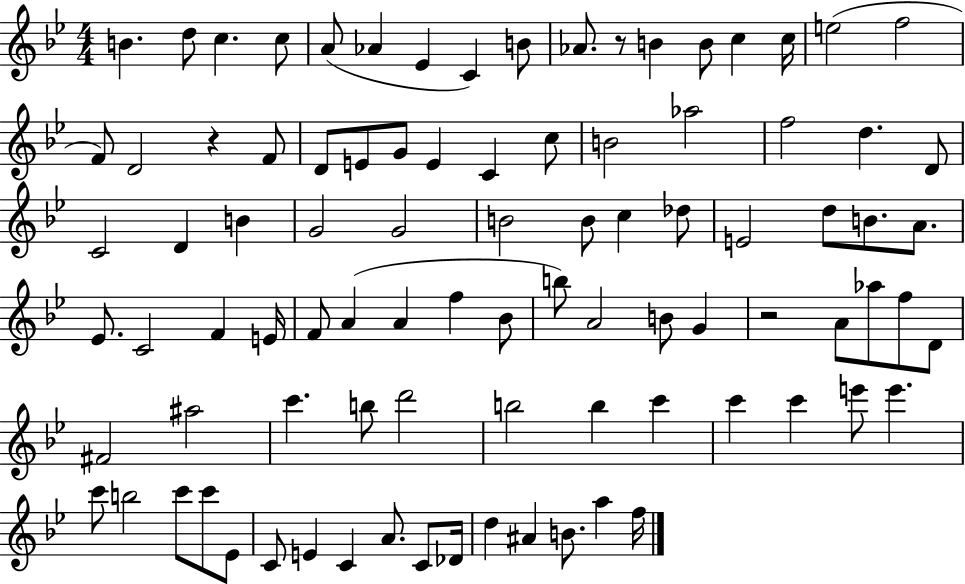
{
  \clef treble
  \numericTimeSignature
  \time 4/4
  \key bes \major
  b'4. d''8 c''4. c''8 | a'8( aes'4 ees'4 c'4) b'8 | aes'8. r8 b'4 b'8 c''4 c''16 | e''2( f''2 | \break f'8) d'2 r4 f'8 | d'8 e'8 g'8 e'4 c'4 c''8 | b'2 aes''2 | f''2 d''4. d'8 | \break c'2 d'4 b'4 | g'2 g'2 | b'2 b'8 c''4 des''8 | e'2 d''8 b'8. a'8. | \break ees'8. c'2 f'4 e'16 | f'8 a'4( a'4 f''4 bes'8 | b''8) a'2 b'8 g'4 | r2 a'8 aes''8 f''8 d'8 | \break fis'2 ais''2 | c'''4. b''8 d'''2 | b''2 b''4 c'''4 | c'''4 c'''4 e'''8 e'''4. | \break c'''8 b''2 c'''8 c'''8 ees'8 | c'8 e'4 c'4 a'8. c'8 des'16 | d''4 ais'4 b'8. a''4 f''16 | \bar "|."
}